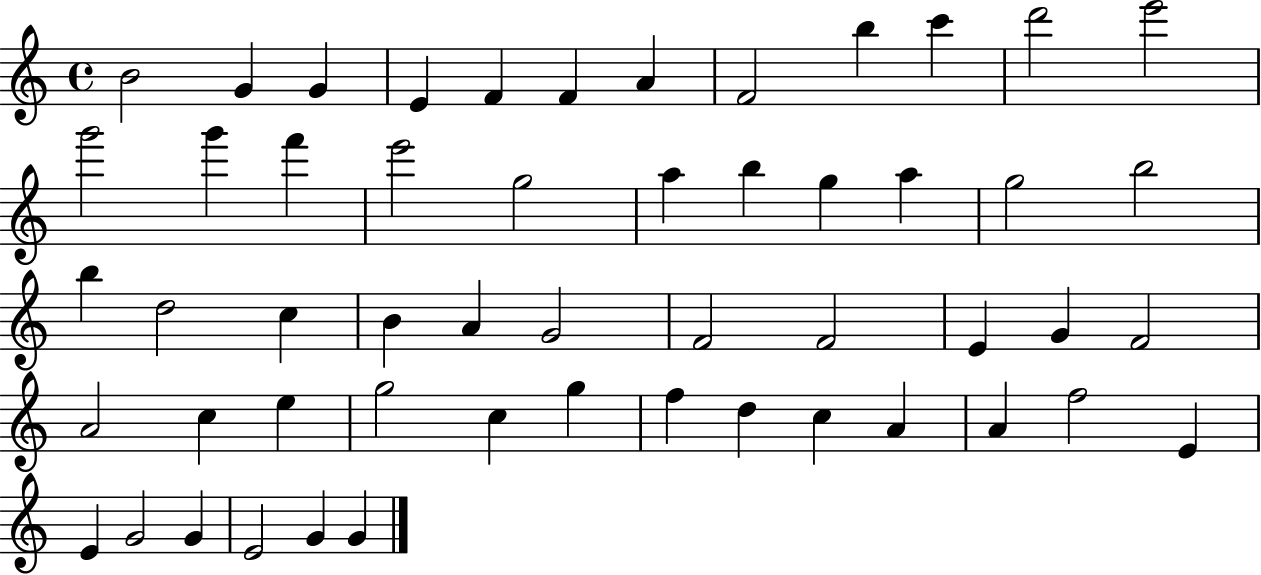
B4/h G4/q G4/q E4/q F4/q F4/q A4/q F4/h B5/q C6/q D6/h E6/h G6/h G6/q F6/q E6/h G5/h A5/q B5/q G5/q A5/q G5/h B5/h B5/q D5/h C5/q B4/q A4/q G4/h F4/h F4/h E4/q G4/q F4/h A4/h C5/q E5/q G5/h C5/q G5/q F5/q D5/q C5/q A4/q A4/q F5/h E4/q E4/q G4/h G4/q E4/h G4/q G4/q